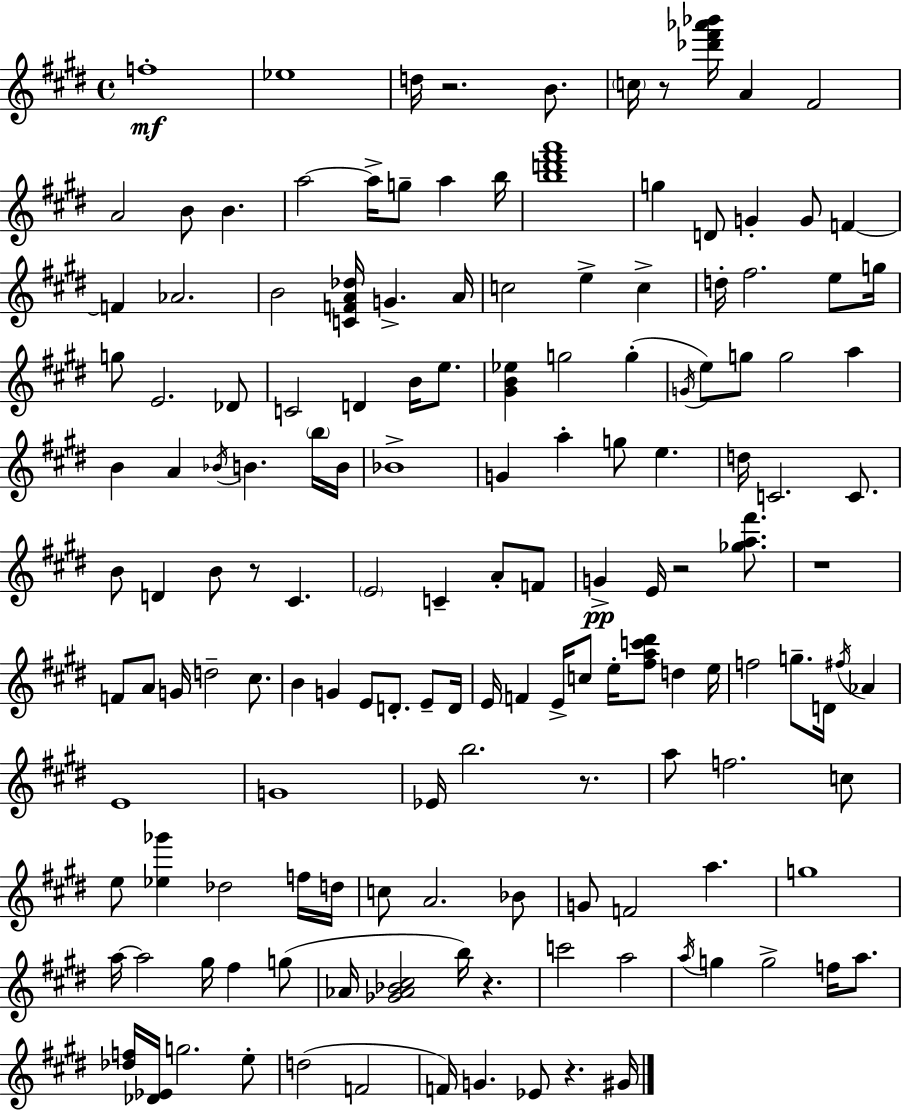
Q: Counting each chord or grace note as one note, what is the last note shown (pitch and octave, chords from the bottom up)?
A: G#4